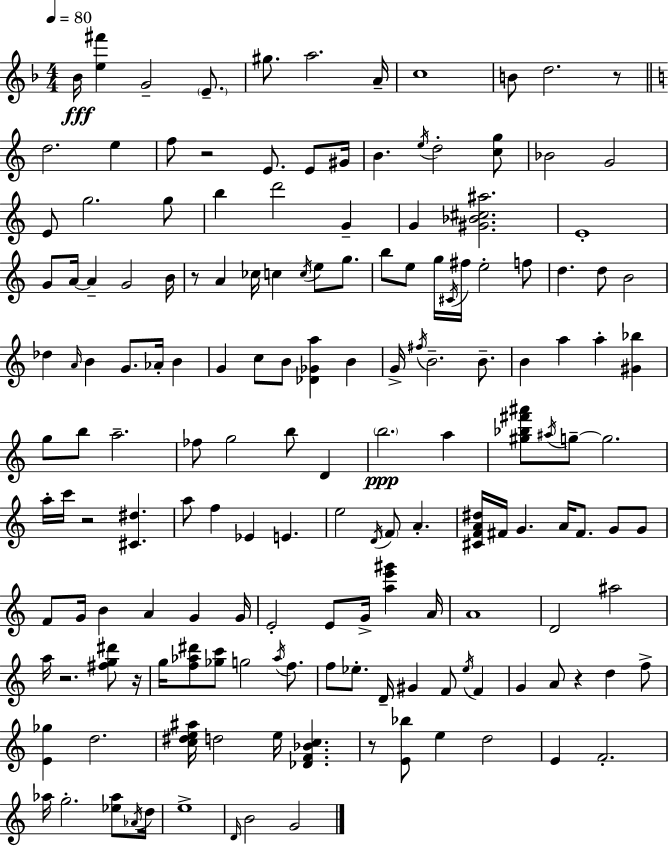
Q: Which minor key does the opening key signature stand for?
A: D minor